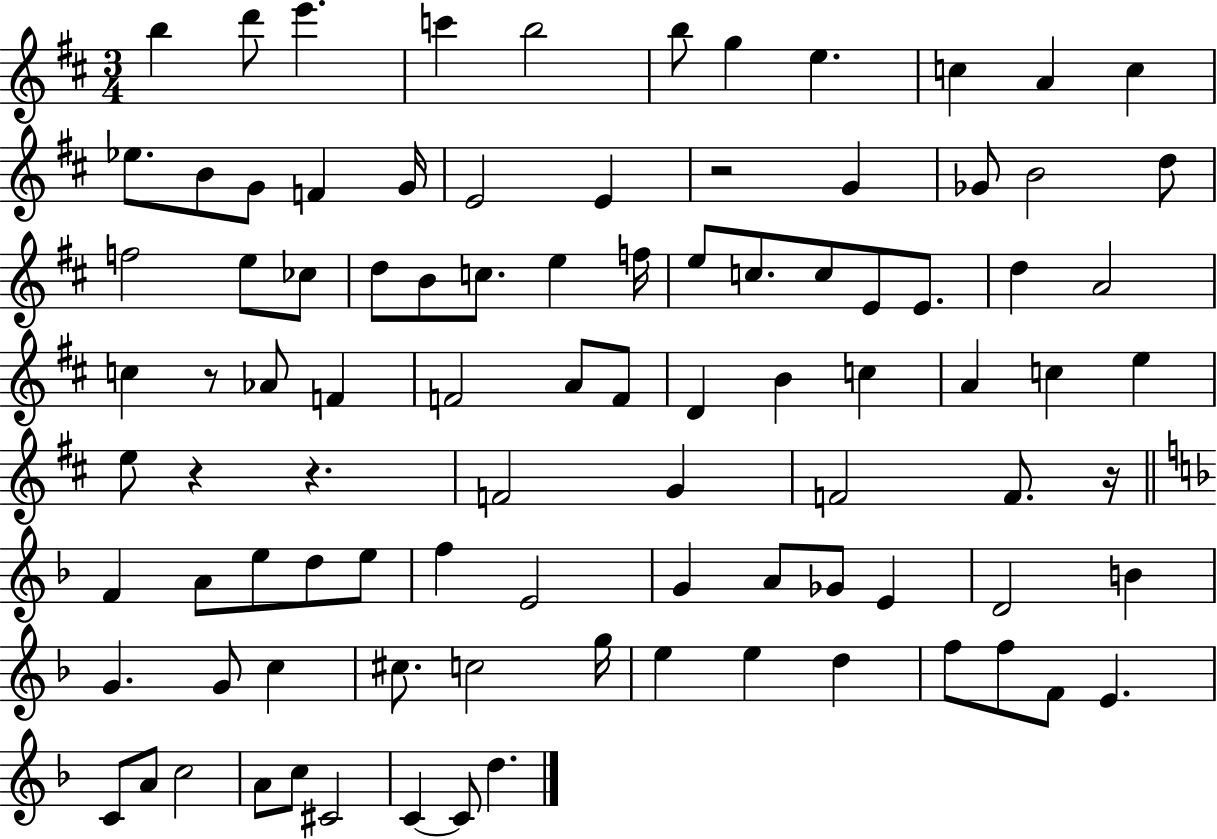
X:1
T:
M:3/4
L:1/8
K:D
b2 d' e'3 | =c'2 b4 | b g2 e3 | =c2 A2 =c2 |
_e3/2 B G =F2 G/2 | E4 E2 | z4 G2 | _G B4 d |
=f4 e _c | d B =c3/2 e2 =f/2 | e =c3/2 =c E E3/2 | d2 A4 |
=c2 z _A =F2 | =F4 A =F | D2 B2 =c2 | A2 =c2 e2 |
e z2 z3 | =F4 G2 | =F4 =F3/2 z/2 ||
K:Dm
F2 A e d e | f2 E4 | G2 A _G E2 | D4 =B2 |
G3 G c2 | ^c3/2 =c4 g/2 | e2 e2 d2 | f f F E3 |
C A c4 | A c ^C4 | C2- C d3 |]